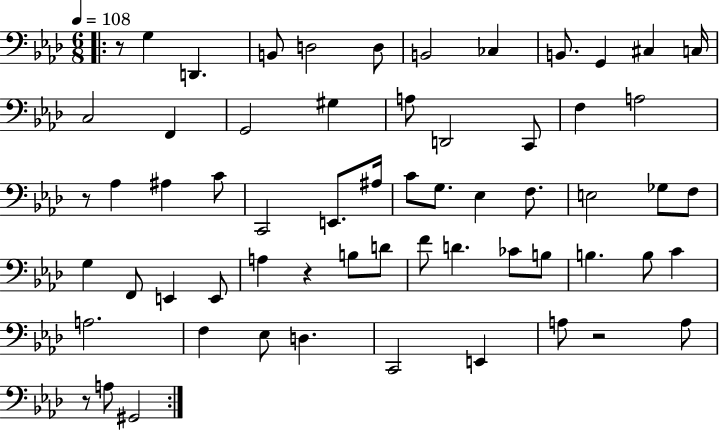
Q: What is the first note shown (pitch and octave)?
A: G3